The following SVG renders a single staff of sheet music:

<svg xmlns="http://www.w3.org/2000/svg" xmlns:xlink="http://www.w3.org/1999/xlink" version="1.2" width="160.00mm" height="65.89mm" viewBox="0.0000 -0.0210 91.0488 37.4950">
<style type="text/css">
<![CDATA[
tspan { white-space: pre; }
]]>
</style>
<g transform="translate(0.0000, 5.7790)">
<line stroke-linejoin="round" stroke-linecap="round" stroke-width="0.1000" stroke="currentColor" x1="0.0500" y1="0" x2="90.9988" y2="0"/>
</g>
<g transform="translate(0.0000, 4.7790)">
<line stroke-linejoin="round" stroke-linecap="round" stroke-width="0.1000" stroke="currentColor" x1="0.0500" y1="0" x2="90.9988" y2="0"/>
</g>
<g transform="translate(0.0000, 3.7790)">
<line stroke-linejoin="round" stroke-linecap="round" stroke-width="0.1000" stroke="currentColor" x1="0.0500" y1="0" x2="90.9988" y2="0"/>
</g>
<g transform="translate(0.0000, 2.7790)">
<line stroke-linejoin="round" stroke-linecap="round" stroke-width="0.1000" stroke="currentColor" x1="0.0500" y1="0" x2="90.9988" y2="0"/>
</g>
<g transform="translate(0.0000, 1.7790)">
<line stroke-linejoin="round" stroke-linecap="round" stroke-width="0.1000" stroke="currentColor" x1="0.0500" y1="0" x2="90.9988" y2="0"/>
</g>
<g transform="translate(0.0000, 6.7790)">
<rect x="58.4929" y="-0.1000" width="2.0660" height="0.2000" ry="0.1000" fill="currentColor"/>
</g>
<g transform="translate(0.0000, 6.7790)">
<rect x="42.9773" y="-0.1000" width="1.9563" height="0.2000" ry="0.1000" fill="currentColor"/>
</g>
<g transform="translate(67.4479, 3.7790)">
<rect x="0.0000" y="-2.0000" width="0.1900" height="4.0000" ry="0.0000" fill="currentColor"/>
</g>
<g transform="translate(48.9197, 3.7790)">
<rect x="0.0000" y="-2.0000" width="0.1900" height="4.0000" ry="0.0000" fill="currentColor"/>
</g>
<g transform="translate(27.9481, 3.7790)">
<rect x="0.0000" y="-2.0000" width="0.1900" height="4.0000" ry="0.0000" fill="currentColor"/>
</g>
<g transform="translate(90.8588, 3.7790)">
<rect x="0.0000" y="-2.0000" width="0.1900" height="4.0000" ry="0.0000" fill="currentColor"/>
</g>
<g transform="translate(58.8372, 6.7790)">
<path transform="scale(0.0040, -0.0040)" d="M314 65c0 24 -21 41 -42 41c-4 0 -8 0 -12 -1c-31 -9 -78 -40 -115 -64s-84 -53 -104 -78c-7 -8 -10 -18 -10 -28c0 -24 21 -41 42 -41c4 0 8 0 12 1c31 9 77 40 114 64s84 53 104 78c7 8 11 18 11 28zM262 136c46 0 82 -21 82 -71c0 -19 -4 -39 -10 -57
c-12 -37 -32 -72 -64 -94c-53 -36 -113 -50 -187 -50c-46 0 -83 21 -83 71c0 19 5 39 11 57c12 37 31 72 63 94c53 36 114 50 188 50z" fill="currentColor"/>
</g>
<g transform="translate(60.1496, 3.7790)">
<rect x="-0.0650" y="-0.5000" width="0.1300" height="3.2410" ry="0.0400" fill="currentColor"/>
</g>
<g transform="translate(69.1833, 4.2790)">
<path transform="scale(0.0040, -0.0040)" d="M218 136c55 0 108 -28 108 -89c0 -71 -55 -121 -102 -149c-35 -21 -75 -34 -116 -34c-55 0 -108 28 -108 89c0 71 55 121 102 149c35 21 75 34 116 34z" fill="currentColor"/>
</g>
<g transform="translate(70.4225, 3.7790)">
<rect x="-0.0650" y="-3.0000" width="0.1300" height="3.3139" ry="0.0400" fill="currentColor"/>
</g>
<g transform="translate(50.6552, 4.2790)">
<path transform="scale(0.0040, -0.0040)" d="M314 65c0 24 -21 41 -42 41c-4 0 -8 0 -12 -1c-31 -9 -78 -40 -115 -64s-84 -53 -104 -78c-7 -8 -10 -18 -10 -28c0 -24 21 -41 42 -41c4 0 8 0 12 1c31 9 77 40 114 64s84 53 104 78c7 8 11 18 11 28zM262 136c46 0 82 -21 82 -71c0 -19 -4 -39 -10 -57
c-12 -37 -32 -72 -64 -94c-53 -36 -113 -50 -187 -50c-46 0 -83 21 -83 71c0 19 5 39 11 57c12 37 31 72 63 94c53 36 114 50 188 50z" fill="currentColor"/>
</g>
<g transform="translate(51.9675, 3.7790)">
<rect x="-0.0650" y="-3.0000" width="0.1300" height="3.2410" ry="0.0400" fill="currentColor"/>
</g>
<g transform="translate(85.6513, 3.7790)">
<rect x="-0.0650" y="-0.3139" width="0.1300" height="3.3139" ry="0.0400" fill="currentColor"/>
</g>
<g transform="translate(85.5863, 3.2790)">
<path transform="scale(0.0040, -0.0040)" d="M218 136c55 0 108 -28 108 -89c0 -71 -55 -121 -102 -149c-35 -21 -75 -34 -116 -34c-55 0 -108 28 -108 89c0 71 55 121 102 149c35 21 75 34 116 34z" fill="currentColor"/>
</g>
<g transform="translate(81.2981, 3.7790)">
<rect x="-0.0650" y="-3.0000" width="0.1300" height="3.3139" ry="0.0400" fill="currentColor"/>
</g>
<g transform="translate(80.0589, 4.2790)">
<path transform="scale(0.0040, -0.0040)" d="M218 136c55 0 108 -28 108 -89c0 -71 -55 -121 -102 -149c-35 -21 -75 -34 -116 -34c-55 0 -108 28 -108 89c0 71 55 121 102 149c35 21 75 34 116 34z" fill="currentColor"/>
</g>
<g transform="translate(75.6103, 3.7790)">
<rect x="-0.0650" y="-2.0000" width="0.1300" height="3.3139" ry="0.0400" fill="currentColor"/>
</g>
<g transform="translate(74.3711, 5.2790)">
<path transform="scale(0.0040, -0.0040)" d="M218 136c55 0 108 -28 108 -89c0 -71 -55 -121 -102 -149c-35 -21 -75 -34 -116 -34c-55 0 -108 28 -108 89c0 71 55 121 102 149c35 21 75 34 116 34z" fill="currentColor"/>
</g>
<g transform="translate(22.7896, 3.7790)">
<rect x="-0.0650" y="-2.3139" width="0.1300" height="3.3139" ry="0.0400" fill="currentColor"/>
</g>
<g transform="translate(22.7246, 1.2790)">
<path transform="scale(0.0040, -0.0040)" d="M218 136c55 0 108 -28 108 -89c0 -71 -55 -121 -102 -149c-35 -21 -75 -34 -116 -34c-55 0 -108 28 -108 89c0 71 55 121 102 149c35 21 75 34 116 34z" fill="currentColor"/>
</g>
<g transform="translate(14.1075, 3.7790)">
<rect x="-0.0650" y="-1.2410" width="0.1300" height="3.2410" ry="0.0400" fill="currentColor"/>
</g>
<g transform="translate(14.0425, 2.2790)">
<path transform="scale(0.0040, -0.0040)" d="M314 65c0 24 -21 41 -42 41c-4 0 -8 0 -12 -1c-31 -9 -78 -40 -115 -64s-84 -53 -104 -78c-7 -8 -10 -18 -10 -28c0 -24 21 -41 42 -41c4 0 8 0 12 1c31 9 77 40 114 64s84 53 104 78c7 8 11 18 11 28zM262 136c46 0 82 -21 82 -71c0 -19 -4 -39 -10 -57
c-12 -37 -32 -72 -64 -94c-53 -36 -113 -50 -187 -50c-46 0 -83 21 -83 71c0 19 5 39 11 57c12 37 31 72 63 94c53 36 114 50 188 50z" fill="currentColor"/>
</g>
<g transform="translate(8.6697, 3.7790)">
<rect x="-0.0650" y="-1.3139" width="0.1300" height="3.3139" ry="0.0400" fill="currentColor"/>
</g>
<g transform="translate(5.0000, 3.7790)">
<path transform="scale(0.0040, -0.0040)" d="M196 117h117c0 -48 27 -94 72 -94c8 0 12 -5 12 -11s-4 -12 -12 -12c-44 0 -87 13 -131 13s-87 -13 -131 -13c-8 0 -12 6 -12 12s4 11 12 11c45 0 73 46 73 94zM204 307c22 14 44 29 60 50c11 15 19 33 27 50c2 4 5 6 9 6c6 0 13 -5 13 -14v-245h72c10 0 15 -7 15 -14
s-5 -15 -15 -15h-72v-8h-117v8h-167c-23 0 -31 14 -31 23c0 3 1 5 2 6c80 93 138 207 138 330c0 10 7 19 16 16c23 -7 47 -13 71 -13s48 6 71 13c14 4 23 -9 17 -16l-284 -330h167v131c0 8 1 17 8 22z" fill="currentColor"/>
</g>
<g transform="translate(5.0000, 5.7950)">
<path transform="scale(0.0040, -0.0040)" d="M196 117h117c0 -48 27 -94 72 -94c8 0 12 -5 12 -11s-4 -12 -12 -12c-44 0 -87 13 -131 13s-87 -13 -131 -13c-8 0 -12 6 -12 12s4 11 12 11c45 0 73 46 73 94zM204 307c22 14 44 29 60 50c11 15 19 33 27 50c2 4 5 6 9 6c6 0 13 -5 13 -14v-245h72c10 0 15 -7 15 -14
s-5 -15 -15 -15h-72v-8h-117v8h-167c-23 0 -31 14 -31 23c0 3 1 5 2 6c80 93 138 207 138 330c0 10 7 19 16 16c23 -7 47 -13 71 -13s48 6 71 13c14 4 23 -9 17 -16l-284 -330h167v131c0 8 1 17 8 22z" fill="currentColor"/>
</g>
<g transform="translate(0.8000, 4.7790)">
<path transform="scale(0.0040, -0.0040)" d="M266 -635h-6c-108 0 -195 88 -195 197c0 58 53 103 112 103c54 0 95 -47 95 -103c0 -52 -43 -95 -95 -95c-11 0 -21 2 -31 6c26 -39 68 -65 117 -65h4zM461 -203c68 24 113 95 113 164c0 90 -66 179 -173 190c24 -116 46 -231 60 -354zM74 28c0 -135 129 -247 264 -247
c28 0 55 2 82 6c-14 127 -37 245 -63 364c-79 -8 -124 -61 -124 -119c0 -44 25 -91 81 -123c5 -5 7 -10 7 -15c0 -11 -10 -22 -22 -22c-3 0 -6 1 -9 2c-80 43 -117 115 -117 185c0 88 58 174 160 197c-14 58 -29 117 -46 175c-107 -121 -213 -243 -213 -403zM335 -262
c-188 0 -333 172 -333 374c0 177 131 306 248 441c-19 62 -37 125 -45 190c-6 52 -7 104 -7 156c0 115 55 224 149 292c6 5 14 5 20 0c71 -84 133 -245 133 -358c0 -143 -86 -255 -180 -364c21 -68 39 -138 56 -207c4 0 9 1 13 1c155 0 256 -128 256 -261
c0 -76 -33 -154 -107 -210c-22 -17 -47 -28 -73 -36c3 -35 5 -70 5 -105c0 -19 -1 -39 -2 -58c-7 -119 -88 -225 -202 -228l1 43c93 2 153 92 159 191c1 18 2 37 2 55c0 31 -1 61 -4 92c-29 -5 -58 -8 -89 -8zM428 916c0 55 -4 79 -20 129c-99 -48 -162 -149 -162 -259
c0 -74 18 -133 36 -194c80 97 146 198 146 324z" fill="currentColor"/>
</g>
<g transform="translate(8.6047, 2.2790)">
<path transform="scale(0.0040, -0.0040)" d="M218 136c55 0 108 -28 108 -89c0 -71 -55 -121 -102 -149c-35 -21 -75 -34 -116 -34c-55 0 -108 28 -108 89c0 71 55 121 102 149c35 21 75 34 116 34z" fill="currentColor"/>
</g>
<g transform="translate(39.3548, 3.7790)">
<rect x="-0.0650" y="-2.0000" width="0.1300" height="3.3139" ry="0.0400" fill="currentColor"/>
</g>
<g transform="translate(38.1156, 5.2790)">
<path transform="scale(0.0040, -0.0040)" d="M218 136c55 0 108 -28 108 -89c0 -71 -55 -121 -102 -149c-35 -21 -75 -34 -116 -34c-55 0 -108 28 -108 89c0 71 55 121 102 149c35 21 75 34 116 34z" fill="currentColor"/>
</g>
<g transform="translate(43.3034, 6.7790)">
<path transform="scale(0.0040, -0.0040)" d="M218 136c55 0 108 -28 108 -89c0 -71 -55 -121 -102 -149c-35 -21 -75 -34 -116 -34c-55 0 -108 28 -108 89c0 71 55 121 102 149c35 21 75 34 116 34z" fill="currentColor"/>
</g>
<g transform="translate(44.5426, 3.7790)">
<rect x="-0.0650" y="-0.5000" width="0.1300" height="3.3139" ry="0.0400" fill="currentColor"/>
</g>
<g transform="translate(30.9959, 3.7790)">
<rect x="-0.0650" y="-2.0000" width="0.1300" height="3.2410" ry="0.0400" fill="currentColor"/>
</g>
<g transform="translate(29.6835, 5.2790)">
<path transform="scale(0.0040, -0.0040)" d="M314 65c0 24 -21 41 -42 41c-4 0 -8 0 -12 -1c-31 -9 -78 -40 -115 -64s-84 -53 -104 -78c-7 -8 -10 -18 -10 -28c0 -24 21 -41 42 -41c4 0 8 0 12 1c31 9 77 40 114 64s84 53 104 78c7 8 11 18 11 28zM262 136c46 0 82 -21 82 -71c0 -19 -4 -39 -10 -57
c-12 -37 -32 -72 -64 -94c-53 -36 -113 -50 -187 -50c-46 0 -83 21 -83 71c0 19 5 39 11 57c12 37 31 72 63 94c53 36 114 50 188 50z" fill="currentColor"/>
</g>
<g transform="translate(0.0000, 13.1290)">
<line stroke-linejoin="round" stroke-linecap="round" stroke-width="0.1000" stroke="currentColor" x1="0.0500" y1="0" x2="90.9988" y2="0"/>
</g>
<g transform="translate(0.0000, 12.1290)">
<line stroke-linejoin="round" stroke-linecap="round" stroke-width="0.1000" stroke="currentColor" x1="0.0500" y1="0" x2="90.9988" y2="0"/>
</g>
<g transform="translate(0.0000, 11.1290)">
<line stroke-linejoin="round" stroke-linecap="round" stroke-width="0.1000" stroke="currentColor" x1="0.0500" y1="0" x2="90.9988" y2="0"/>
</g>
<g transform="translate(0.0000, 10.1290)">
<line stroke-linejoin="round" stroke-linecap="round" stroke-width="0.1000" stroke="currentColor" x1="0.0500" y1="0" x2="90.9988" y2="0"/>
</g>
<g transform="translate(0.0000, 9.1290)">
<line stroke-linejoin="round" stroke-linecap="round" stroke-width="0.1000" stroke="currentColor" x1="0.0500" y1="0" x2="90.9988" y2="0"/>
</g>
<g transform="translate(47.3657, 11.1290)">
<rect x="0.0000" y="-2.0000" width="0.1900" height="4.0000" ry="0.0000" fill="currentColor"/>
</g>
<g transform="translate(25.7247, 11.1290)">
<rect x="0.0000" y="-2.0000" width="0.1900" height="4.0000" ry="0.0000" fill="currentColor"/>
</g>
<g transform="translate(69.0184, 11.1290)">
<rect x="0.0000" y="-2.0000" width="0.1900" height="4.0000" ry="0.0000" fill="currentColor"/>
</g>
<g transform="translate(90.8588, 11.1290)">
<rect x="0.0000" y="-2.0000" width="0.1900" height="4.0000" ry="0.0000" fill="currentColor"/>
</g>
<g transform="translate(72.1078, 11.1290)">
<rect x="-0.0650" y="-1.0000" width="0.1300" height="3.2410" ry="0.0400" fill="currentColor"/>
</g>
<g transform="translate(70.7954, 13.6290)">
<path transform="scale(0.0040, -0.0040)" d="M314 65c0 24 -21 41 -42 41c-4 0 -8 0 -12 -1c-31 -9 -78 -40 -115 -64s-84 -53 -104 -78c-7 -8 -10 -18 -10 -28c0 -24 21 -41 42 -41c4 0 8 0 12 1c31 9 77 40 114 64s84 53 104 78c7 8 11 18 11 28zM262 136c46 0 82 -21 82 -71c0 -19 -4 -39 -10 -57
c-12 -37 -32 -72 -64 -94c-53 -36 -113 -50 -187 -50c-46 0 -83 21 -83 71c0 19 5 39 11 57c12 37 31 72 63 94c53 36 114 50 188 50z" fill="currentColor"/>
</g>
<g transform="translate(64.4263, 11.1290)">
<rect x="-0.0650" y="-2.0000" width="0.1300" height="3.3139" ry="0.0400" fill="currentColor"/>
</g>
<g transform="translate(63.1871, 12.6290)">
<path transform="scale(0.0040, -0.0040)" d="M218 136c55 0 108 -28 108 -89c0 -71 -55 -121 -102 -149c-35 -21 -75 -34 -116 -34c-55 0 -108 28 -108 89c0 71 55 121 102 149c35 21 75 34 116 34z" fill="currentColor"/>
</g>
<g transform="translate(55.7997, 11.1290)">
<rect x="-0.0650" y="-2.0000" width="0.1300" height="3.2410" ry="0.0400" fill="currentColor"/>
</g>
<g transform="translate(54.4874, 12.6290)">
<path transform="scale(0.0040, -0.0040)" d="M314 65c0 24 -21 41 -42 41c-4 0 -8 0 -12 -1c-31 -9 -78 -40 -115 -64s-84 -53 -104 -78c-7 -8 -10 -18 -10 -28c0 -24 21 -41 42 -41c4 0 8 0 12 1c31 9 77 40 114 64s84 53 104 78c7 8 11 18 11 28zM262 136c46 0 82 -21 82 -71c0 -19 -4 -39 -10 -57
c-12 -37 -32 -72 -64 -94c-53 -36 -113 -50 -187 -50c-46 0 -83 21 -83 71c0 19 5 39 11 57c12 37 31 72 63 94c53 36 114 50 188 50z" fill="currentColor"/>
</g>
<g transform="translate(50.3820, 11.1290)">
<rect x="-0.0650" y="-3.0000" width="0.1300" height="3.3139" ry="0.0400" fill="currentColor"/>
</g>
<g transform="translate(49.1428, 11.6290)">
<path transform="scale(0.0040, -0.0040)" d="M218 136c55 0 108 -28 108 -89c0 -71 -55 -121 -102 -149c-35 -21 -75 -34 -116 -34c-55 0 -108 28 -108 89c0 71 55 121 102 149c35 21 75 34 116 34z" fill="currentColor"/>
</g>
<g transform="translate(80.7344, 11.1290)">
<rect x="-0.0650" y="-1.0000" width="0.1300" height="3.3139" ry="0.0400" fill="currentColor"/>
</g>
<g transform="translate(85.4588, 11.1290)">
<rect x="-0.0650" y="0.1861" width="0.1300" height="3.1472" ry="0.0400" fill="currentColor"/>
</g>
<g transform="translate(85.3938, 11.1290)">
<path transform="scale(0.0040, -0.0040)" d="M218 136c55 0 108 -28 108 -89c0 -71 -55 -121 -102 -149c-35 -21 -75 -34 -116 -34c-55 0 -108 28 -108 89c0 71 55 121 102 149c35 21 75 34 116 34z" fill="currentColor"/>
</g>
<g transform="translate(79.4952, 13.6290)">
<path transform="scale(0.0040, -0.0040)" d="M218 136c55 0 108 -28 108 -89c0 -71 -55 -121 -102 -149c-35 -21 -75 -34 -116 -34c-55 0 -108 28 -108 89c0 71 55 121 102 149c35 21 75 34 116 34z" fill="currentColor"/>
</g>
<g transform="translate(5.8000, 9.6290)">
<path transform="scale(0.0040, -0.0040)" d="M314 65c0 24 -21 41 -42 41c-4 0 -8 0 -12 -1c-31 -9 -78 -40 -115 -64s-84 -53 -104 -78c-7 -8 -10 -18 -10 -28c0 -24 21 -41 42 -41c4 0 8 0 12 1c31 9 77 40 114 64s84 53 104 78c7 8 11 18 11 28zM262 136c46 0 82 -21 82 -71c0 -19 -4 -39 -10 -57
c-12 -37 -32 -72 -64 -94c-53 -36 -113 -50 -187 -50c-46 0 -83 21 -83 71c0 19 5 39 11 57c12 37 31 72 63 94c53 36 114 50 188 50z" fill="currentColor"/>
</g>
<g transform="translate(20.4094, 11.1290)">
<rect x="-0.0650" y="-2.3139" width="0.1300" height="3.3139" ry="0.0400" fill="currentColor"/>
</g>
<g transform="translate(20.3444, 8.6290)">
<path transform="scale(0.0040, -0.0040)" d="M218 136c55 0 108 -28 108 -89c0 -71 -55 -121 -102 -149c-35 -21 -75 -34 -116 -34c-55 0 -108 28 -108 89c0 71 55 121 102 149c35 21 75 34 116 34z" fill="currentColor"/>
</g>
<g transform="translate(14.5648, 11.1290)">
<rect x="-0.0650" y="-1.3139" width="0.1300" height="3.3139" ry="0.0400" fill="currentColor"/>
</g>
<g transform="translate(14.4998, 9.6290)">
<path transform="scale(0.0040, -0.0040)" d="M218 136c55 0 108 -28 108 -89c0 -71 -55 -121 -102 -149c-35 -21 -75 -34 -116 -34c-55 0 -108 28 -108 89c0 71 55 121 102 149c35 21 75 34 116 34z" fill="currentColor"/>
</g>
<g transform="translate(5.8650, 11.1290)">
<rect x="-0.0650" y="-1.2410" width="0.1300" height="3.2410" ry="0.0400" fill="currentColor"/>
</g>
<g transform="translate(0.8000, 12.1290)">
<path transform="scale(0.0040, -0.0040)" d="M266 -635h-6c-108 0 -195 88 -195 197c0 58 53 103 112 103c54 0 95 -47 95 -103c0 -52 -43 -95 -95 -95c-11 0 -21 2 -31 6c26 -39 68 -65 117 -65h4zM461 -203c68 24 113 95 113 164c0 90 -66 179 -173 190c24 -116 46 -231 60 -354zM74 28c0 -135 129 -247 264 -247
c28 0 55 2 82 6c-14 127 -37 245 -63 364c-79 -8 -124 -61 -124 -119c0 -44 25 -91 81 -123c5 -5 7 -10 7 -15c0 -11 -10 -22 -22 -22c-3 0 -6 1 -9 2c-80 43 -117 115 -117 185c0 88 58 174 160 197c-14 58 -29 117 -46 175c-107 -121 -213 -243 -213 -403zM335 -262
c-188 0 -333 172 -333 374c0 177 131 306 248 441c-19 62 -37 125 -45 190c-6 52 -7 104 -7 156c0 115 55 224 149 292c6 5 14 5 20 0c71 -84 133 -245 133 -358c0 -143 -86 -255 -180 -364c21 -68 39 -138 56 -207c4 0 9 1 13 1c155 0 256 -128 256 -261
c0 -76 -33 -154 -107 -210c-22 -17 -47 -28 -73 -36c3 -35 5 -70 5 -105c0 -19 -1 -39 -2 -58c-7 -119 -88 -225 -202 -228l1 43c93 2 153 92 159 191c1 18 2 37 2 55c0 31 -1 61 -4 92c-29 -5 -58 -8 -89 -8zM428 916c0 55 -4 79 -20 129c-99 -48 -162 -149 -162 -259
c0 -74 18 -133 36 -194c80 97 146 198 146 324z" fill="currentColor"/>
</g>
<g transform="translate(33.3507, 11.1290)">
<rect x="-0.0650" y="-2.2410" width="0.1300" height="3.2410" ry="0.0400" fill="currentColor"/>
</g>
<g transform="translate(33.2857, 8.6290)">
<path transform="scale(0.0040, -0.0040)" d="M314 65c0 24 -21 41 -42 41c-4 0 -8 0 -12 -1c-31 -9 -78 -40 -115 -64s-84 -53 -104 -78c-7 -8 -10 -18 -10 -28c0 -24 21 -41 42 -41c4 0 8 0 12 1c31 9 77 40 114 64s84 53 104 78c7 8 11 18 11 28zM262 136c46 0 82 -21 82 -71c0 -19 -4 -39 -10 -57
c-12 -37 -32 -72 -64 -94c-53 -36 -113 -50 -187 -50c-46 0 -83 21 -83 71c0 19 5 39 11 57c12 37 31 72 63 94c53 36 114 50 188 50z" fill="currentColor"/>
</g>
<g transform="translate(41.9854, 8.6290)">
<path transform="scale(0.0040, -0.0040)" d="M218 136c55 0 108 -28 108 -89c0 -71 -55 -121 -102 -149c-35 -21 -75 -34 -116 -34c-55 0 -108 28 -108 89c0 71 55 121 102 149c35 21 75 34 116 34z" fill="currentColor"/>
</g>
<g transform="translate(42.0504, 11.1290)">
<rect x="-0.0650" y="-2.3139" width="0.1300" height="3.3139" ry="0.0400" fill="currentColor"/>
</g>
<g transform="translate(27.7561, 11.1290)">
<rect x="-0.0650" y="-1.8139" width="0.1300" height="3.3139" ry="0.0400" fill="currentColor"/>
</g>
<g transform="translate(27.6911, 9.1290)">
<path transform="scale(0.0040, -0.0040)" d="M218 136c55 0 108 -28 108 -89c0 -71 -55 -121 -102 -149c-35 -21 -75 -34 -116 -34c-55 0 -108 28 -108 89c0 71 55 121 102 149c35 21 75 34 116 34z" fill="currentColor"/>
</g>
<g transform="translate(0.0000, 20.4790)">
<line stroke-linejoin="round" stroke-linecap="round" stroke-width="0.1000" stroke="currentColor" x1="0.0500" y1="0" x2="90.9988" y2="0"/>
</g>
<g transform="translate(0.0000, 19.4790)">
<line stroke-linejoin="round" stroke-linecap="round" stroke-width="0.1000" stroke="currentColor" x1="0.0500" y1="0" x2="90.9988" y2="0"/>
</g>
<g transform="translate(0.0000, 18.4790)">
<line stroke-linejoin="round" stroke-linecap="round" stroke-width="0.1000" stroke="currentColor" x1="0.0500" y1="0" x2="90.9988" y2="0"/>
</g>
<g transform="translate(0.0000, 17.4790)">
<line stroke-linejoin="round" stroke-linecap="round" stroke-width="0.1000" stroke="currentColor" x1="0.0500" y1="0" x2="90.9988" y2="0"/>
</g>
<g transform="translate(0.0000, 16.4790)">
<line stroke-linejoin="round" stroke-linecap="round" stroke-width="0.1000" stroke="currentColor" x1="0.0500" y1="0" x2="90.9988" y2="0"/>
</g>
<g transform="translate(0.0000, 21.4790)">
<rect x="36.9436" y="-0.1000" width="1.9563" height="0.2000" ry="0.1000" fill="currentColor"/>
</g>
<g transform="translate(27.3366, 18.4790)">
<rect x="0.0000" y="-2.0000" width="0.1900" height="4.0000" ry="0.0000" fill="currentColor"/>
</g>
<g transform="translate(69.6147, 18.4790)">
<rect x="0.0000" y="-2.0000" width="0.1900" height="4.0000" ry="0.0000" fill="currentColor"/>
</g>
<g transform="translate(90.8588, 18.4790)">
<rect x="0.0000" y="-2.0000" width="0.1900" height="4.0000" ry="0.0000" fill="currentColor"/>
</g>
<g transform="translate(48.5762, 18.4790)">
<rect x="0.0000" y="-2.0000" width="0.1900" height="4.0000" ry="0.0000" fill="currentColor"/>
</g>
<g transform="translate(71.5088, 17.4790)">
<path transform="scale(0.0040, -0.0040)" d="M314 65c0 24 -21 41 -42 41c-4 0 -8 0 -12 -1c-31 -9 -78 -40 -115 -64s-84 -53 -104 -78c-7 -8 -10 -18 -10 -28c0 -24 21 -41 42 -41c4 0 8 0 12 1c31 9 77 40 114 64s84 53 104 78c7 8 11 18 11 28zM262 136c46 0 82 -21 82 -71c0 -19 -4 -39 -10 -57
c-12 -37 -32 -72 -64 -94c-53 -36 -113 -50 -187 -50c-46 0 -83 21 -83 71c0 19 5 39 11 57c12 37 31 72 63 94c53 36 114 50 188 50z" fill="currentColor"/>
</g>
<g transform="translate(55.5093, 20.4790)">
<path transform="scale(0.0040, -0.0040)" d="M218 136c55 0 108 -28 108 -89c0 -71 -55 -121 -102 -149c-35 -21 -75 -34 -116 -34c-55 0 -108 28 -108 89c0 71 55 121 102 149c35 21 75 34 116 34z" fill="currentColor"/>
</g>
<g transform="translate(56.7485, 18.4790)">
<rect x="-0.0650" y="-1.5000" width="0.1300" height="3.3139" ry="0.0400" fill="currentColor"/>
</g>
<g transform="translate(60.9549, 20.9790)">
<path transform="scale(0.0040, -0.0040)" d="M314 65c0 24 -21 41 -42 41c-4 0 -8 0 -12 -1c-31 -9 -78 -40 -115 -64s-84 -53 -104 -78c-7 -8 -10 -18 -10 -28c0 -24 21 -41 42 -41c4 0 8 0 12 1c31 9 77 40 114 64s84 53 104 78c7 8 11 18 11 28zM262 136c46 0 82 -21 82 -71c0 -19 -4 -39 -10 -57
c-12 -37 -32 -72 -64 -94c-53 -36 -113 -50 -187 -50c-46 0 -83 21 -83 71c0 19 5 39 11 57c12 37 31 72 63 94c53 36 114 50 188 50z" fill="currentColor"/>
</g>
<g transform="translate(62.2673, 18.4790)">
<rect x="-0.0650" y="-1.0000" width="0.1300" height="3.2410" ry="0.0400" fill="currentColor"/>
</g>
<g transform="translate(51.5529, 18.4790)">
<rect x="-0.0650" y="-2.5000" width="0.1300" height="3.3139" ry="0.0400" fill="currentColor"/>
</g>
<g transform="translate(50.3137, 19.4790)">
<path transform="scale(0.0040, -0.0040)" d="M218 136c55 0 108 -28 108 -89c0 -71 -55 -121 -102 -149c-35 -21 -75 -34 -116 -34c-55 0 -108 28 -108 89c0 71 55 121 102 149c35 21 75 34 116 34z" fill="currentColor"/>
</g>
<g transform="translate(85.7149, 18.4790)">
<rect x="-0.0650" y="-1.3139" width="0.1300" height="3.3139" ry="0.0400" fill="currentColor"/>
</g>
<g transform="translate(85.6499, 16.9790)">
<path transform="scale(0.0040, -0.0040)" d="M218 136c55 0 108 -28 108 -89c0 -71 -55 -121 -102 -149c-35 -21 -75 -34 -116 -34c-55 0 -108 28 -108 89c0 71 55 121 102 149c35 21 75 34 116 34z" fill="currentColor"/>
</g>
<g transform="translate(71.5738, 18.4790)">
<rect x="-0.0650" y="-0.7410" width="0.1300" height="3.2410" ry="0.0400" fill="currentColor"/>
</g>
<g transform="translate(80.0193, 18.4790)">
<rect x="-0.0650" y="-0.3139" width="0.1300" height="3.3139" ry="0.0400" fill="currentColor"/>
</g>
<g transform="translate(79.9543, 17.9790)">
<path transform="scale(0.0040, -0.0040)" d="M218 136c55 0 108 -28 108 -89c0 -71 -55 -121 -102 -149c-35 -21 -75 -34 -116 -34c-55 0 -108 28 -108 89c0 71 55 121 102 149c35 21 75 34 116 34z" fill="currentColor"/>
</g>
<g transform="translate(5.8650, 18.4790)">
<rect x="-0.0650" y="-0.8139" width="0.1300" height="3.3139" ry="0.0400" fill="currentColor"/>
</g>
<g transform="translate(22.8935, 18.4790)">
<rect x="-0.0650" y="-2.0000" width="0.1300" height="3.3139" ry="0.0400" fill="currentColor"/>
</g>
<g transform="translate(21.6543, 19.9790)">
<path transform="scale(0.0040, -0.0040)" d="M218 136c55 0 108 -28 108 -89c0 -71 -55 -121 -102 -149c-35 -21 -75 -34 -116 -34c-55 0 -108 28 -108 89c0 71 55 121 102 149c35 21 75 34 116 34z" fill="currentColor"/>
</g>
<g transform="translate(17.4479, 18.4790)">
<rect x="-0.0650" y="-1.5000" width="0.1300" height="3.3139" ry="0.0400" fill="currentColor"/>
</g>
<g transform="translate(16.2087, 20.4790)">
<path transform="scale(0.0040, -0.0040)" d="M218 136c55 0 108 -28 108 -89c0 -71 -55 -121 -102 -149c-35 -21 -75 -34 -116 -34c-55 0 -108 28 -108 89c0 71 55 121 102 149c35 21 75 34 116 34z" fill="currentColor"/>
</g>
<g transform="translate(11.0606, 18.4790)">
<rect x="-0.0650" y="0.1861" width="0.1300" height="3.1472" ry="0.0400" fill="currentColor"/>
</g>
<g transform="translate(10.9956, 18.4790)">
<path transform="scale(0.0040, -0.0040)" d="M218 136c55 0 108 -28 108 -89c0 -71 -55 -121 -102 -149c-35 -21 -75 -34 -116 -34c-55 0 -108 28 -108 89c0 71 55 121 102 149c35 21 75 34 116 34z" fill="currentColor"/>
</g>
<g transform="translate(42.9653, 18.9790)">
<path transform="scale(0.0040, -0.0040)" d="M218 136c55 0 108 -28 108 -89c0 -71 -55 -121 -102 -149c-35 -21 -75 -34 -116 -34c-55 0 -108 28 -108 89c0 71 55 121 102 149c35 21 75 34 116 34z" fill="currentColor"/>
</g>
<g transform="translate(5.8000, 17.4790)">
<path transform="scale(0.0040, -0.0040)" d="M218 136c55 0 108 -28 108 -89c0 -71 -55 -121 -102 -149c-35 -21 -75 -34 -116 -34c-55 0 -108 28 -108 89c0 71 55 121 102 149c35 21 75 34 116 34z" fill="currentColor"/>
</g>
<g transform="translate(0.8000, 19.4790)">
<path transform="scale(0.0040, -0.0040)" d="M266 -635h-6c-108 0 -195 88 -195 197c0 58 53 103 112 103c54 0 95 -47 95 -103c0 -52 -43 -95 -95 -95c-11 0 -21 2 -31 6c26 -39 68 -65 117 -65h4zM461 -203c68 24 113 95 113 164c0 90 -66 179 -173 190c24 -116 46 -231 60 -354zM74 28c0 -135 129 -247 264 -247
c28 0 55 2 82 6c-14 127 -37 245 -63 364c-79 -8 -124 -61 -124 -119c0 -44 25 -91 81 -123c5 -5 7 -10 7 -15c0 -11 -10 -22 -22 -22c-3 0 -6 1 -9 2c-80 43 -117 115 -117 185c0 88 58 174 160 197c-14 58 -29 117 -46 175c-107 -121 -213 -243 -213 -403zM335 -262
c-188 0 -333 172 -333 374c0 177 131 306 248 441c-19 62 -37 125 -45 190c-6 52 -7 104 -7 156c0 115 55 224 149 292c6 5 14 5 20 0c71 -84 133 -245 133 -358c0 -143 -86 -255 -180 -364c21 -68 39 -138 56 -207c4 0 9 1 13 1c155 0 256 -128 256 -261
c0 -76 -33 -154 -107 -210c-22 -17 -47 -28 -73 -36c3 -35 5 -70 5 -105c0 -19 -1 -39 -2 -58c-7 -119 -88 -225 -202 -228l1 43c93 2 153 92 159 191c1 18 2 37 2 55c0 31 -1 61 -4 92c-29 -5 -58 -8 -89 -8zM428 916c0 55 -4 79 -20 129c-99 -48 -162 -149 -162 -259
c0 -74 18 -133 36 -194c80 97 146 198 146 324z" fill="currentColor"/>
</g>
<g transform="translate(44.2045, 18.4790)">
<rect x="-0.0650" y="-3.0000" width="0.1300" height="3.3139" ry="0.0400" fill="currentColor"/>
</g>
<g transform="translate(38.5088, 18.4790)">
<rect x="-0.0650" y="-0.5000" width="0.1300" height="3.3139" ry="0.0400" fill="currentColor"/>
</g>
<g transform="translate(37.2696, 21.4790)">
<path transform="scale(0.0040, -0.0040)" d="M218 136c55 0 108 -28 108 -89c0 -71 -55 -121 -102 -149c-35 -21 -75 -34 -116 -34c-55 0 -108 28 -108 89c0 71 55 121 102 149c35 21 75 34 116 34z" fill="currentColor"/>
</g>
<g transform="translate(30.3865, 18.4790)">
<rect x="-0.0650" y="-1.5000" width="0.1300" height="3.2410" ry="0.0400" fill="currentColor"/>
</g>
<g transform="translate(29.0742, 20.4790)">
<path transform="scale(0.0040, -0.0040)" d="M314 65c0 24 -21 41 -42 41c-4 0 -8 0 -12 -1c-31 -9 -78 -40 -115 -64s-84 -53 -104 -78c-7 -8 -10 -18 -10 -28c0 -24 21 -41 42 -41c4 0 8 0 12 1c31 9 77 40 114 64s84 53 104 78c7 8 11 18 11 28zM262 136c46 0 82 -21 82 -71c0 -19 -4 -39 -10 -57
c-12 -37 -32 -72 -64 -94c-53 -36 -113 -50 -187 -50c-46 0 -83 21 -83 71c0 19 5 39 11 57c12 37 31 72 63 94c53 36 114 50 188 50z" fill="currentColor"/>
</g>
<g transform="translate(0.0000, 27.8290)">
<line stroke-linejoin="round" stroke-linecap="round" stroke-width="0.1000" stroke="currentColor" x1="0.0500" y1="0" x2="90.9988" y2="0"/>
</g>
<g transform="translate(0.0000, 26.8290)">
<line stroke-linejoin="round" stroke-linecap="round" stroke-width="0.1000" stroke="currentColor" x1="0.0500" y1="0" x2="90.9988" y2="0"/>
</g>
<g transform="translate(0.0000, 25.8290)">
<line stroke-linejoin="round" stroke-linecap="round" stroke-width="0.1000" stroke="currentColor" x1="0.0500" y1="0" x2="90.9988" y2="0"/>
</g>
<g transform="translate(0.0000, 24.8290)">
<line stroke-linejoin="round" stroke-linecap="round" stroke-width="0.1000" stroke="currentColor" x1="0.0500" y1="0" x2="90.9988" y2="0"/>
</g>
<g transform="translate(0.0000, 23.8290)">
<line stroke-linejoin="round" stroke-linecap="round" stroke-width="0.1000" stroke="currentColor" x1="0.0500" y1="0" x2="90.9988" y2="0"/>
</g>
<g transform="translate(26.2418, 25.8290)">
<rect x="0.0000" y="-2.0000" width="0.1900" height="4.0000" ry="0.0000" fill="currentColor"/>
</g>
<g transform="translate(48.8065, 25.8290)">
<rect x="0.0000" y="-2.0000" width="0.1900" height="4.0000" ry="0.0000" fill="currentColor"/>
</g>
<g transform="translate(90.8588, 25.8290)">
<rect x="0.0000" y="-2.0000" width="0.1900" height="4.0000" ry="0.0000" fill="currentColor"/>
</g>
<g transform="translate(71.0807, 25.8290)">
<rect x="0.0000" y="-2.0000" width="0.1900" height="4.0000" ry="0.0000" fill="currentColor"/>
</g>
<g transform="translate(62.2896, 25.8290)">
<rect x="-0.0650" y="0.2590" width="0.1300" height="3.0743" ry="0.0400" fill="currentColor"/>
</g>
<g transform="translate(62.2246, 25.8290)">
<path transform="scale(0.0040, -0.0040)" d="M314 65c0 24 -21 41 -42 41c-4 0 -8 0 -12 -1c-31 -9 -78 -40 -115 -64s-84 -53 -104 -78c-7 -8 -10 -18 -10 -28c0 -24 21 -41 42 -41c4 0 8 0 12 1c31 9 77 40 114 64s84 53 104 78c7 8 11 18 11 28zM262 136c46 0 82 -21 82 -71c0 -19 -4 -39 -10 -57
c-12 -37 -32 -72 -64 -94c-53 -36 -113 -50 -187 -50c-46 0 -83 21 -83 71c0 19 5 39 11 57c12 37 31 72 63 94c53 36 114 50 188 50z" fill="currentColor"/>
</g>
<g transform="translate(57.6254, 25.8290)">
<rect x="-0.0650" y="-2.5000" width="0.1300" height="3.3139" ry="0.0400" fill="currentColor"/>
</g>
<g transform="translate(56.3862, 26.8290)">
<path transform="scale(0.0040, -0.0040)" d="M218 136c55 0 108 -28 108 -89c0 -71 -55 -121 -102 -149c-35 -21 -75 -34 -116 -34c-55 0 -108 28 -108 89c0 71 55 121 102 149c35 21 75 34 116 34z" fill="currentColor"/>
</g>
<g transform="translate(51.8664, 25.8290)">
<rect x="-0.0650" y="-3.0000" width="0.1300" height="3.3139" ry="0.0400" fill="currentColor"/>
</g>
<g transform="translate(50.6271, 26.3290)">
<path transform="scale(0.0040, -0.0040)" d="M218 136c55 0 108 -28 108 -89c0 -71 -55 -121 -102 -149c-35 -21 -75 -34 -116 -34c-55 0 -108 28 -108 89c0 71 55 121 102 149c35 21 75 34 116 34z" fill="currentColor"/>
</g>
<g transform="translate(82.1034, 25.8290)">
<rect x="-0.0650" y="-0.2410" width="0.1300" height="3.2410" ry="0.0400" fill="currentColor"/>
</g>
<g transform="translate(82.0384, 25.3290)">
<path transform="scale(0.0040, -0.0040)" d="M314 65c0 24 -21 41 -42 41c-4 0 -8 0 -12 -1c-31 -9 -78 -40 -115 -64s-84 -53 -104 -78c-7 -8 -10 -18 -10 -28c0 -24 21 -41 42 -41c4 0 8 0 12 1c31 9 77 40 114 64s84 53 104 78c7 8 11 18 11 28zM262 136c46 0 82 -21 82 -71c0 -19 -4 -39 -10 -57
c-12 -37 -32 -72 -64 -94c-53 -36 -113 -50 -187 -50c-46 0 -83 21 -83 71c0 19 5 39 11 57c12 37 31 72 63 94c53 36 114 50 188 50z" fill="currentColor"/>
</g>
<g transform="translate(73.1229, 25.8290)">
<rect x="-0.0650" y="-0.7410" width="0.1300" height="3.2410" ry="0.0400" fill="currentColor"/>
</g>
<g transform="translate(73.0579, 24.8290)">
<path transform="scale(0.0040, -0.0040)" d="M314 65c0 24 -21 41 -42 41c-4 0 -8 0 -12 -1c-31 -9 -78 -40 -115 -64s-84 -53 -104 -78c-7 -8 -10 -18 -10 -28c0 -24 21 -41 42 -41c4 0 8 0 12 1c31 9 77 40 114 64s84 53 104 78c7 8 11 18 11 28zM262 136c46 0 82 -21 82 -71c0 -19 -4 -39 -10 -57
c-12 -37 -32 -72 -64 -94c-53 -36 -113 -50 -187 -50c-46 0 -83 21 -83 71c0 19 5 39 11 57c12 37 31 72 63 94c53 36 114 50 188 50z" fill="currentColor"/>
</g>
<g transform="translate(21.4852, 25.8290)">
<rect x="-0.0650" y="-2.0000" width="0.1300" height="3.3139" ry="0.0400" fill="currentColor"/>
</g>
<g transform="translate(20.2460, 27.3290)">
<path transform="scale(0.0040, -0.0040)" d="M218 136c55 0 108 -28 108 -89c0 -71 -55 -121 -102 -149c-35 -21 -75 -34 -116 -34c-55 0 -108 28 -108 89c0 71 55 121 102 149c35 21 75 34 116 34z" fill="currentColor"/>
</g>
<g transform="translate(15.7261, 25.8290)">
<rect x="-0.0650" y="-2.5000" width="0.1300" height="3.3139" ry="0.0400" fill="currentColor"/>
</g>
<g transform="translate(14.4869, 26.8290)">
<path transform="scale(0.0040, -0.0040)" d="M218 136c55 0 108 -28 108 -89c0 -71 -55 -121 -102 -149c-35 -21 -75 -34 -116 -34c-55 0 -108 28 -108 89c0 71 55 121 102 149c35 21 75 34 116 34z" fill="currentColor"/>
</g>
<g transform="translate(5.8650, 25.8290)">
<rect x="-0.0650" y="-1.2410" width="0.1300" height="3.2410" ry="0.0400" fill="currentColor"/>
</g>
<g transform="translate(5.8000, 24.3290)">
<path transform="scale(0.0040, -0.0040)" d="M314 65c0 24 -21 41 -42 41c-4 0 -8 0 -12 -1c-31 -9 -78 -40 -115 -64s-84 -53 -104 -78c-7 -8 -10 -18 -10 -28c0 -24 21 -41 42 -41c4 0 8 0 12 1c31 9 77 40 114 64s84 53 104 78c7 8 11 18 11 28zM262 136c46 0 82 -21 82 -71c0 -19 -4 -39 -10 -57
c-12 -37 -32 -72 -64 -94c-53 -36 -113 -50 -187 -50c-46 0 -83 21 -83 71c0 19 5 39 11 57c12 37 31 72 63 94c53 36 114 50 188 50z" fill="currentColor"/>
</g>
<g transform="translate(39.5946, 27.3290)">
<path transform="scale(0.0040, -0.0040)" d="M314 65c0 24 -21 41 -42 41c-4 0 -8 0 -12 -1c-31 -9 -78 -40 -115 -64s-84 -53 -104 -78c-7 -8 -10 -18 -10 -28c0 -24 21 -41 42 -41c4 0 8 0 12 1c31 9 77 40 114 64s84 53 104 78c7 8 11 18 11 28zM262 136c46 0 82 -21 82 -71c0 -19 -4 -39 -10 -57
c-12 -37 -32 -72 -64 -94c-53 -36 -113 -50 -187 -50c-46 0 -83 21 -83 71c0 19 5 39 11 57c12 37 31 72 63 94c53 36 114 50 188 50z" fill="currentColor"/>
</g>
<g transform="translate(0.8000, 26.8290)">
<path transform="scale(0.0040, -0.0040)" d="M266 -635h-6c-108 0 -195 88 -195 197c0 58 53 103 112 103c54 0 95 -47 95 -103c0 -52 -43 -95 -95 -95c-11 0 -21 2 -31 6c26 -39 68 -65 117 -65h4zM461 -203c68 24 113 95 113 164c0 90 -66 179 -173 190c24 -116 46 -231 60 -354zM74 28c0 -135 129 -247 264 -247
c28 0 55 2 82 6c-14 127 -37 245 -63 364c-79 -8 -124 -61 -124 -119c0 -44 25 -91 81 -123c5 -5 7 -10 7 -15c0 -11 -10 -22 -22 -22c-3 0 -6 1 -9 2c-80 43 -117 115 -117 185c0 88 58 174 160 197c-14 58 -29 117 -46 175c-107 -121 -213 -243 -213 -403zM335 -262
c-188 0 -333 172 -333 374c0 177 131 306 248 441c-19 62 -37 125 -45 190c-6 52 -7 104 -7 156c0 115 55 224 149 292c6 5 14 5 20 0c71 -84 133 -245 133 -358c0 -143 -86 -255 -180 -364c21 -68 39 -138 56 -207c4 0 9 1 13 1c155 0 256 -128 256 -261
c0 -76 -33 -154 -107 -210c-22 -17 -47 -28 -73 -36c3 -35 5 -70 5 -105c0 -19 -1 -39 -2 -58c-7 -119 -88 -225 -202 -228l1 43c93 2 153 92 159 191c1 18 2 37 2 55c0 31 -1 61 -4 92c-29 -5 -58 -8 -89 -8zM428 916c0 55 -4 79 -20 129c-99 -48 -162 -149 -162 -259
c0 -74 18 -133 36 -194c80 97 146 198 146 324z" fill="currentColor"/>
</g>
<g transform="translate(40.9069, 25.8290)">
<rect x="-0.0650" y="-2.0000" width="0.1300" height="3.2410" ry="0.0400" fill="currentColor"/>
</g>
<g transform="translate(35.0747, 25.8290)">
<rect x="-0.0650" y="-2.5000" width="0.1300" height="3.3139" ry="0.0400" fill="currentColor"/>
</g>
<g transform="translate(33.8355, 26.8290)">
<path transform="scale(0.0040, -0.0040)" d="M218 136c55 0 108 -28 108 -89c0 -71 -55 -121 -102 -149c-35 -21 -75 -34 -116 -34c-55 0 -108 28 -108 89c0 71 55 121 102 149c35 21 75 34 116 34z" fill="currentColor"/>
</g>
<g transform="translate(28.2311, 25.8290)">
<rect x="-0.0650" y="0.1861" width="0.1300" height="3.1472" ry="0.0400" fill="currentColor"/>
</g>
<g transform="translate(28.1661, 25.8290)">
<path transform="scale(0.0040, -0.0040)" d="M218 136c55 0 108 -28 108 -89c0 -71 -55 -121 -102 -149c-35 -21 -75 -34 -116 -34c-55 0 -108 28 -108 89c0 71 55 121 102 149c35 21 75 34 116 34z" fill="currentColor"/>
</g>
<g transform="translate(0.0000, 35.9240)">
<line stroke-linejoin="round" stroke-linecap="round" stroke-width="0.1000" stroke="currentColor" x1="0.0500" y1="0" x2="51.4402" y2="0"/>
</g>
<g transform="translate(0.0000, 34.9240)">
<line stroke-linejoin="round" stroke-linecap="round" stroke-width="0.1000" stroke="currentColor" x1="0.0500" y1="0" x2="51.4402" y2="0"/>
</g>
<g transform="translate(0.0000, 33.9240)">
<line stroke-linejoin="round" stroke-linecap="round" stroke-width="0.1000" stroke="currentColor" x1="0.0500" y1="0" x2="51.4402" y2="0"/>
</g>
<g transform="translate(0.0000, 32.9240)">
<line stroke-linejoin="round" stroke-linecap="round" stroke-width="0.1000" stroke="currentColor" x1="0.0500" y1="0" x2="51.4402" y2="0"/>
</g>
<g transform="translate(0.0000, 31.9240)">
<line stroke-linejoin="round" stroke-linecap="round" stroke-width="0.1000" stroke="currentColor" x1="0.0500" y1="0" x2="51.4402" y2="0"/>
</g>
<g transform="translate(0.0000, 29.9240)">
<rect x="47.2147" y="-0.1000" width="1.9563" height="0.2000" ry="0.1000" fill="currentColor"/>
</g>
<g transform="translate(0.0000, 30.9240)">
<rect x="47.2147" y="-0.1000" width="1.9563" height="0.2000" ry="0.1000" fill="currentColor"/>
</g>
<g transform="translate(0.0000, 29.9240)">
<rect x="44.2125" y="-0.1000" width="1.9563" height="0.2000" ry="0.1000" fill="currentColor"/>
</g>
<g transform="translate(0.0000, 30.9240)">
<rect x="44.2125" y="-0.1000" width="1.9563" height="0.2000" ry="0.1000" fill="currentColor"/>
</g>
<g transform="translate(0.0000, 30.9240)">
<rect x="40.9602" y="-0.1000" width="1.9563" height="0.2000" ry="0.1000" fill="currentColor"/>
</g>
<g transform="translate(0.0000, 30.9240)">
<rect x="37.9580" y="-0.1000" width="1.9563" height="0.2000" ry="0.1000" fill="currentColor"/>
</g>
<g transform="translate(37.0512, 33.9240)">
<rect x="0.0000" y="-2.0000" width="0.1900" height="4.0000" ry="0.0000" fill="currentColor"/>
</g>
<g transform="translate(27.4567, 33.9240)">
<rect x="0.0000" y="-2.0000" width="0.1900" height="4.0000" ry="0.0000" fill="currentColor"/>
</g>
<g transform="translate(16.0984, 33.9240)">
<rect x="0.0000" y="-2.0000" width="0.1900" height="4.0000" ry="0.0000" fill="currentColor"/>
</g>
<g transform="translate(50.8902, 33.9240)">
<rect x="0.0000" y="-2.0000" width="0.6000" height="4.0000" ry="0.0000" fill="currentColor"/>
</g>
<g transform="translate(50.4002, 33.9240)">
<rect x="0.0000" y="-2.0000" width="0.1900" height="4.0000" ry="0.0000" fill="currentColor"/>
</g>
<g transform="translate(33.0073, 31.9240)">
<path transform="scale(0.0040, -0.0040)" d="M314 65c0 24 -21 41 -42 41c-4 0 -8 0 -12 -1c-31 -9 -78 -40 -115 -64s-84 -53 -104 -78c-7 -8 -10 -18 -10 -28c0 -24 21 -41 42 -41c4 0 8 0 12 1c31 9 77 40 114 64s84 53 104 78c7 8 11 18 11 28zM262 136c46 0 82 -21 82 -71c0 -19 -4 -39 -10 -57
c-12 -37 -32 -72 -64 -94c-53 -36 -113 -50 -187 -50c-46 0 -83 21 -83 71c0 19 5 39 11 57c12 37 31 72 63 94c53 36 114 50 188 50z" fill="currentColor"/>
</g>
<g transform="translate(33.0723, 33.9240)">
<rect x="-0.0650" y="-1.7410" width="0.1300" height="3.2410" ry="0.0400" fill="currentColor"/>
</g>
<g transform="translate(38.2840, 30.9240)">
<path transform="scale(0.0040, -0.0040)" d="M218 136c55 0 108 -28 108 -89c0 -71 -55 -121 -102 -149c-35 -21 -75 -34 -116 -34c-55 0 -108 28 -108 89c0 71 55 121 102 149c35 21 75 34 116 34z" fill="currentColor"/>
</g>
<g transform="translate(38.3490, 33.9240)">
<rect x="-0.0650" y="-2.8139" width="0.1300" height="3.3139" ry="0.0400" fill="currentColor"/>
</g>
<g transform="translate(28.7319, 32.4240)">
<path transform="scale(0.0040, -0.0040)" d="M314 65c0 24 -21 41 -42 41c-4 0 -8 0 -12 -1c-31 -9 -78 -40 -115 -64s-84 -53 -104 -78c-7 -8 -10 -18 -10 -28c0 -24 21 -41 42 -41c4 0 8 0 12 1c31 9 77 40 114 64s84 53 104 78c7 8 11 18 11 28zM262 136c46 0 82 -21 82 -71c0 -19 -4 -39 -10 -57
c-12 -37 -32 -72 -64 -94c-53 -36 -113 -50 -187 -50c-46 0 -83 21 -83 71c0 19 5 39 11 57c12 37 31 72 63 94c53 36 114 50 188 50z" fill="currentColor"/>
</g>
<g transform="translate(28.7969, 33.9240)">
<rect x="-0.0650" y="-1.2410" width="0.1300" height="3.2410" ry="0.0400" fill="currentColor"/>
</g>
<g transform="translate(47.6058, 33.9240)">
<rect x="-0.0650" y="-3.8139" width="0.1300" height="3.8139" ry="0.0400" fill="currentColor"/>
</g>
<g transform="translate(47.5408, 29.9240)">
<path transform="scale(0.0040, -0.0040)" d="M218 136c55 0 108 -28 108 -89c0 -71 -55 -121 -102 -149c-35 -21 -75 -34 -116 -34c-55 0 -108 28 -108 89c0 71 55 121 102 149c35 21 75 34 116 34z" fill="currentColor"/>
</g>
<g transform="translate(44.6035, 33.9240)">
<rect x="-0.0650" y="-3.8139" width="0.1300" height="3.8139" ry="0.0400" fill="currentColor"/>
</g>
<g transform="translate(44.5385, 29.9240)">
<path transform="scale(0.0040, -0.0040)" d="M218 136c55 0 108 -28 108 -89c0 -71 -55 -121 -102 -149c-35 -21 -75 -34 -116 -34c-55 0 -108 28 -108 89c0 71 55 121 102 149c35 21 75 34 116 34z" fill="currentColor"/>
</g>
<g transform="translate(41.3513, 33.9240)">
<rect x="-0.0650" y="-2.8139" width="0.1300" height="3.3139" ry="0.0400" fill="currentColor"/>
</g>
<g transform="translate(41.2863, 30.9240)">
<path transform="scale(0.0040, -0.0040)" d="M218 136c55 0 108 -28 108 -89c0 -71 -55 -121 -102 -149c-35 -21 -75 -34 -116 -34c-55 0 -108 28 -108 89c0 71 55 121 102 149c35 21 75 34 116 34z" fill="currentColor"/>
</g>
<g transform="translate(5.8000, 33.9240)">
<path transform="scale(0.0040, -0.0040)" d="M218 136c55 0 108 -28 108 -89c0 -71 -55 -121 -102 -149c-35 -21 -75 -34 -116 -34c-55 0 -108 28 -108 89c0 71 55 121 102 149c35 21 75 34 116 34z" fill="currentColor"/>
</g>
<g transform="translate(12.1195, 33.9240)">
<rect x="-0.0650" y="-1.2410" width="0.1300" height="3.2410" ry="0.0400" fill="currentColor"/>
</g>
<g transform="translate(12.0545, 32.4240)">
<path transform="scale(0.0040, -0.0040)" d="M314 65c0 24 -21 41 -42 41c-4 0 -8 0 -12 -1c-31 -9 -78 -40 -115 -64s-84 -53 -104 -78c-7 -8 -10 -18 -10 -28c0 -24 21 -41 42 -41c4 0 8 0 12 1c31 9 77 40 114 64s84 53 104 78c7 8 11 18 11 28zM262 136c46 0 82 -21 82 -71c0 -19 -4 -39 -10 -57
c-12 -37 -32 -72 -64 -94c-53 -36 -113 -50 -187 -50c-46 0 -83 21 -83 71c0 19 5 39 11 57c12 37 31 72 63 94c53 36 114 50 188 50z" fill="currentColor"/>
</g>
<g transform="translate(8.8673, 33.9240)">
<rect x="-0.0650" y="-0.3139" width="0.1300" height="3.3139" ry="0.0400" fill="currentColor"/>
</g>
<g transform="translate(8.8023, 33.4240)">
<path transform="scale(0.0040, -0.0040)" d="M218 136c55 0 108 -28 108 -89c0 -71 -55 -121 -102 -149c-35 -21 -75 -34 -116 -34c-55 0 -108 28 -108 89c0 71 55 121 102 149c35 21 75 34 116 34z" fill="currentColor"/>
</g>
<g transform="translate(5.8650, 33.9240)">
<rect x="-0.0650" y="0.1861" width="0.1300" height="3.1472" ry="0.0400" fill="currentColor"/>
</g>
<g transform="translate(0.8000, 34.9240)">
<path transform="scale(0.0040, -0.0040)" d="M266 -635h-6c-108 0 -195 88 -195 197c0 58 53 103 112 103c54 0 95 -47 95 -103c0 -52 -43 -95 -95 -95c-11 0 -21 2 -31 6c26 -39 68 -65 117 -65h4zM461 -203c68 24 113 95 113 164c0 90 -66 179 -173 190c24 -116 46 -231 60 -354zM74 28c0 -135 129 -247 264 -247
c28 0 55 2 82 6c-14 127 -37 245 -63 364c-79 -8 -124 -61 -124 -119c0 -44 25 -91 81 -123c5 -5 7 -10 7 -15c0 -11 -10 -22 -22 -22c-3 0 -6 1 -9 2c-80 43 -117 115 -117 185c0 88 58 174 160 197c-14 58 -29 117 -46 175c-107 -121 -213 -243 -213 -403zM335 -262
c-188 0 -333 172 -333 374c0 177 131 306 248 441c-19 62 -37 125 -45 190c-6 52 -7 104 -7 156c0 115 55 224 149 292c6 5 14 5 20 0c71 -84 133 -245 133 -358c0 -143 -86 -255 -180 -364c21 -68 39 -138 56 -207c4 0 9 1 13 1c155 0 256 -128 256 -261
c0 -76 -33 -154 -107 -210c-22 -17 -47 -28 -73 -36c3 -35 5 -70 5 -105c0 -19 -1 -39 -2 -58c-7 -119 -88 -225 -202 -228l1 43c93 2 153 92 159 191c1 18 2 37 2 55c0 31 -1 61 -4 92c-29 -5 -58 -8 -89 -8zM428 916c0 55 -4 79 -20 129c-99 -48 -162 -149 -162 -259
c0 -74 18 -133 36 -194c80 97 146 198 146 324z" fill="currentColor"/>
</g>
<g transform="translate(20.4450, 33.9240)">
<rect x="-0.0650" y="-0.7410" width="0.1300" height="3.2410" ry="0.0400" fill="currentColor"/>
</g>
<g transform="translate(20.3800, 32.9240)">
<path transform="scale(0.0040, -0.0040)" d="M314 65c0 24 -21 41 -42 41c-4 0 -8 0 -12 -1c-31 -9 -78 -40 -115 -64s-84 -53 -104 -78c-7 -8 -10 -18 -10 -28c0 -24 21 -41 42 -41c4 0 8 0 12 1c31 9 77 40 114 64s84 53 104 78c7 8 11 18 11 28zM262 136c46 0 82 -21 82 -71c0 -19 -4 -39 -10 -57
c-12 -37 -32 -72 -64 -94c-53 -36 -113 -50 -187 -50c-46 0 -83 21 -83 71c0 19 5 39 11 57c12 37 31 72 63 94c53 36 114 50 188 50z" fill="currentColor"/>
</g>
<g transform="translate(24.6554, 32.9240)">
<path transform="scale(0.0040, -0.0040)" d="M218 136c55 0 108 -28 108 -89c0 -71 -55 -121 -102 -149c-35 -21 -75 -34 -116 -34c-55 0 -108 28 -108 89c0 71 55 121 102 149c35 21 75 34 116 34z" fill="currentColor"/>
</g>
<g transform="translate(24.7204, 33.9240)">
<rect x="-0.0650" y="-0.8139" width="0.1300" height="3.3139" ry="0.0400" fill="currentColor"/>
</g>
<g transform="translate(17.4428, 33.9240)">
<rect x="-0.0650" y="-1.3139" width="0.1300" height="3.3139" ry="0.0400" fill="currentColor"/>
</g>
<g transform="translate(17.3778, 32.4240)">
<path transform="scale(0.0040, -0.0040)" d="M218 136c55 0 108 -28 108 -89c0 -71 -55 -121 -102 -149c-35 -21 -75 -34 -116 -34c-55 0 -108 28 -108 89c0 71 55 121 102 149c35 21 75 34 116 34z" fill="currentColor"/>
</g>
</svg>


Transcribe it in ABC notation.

X:1
T:
M:4/4
L:1/8
K:C
e2 e4 g2 | F4 F2 C2 | A4 C4 | A2 F2 A2 c2 |
e4 e2 g2 | f2 g4 g2 | A2 F4 F2 | D4 D2 B2 |
d2 B2 E2 F2 | E4 C2 A2 | G2 E2 D4 | d4 c2 e2 |
e4 G2 F2 | B2 G2 F4 | A2 G2 B4 | d4 c4 |
B2 c2 e4 | e2 d4 d2 | e4 f4 | a2 a2 c'2 c'2 |]